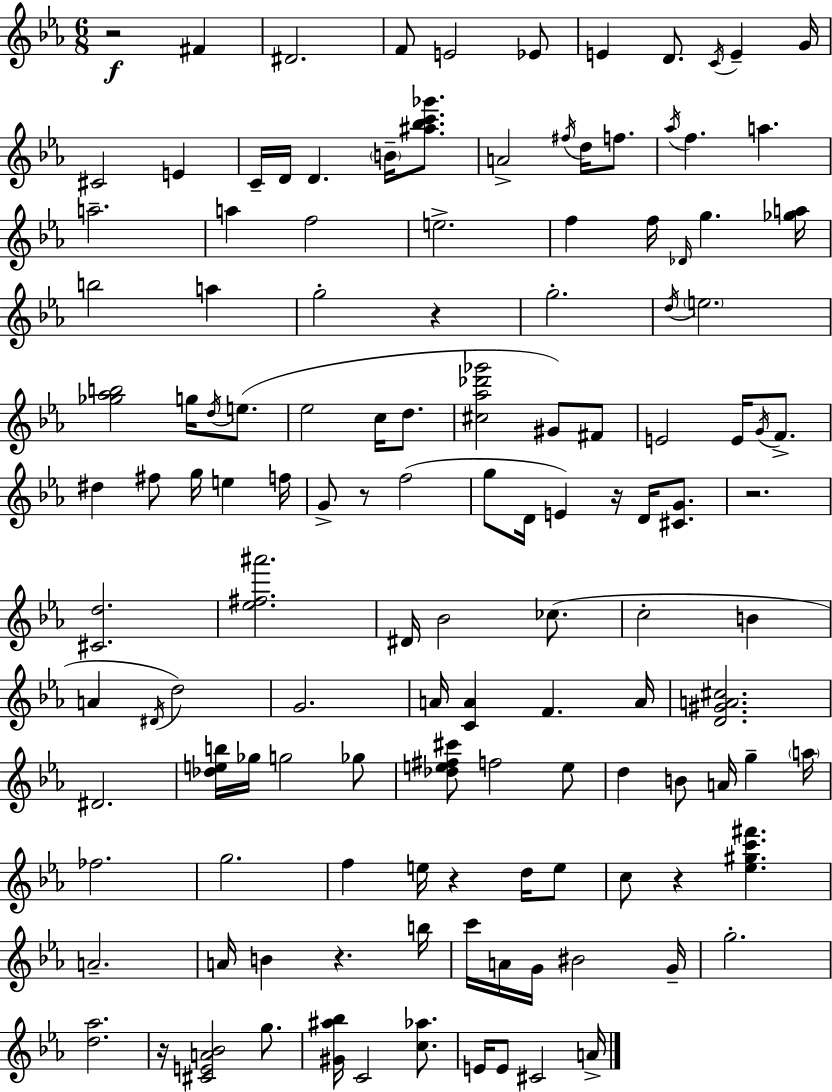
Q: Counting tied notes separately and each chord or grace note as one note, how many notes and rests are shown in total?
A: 131